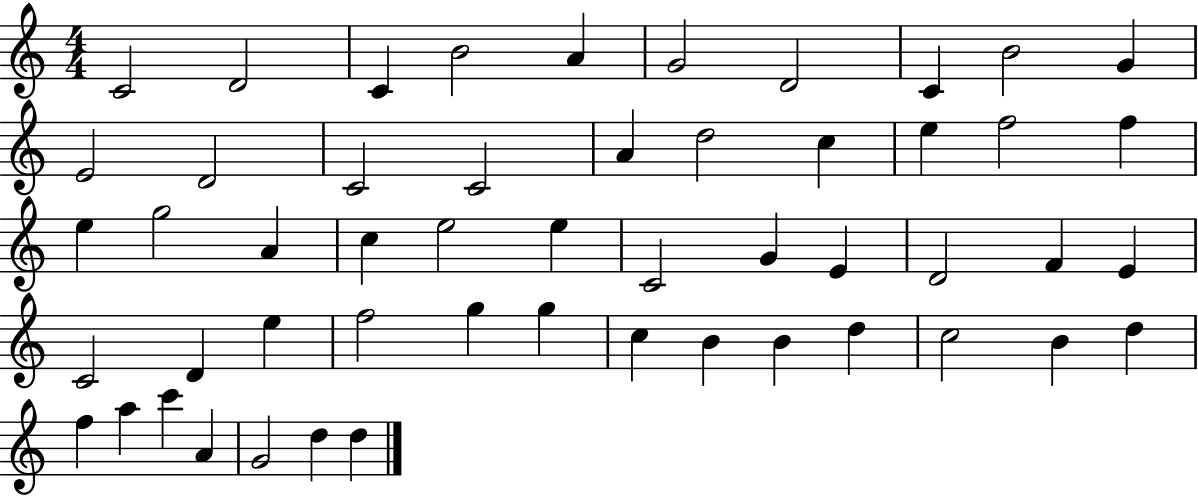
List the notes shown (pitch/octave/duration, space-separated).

C4/h D4/h C4/q B4/h A4/q G4/h D4/h C4/q B4/h G4/q E4/h D4/h C4/h C4/h A4/q D5/h C5/q E5/q F5/h F5/q E5/q G5/h A4/q C5/q E5/h E5/q C4/h G4/q E4/q D4/h F4/q E4/q C4/h D4/q E5/q F5/h G5/q G5/q C5/q B4/q B4/q D5/q C5/h B4/q D5/q F5/q A5/q C6/q A4/q G4/h D5/q D5/q